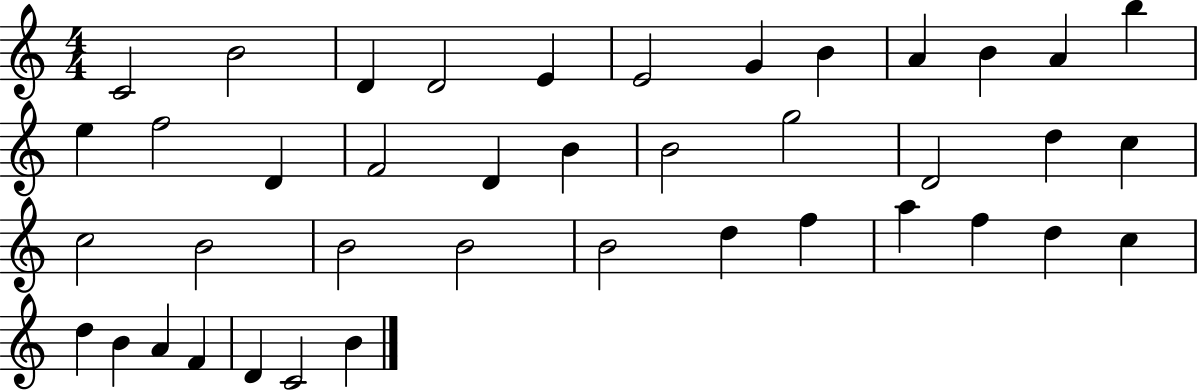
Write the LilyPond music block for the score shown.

{
  \clef treble
  \numericTimeSignature
  \time 4/4
  \key c \major
  c'2 b'2 | d'4 d'2 e'4 | e'2 g'4 b'4 | a'4 b'4 a'4 b''4 | \break e''4 f''2 d'4 | f'2 d'4 b'4 | b'2 g''2 | d'2 d''4 c''4 | \break c''2 b'2 | b'2 b'2 | b'2 d''4 f''4 | a''4 f''4 d''4 c''4 | \break d''4 b'4 a'4 f'4 | d'4 c'2 b'4 | \bar "|."
}